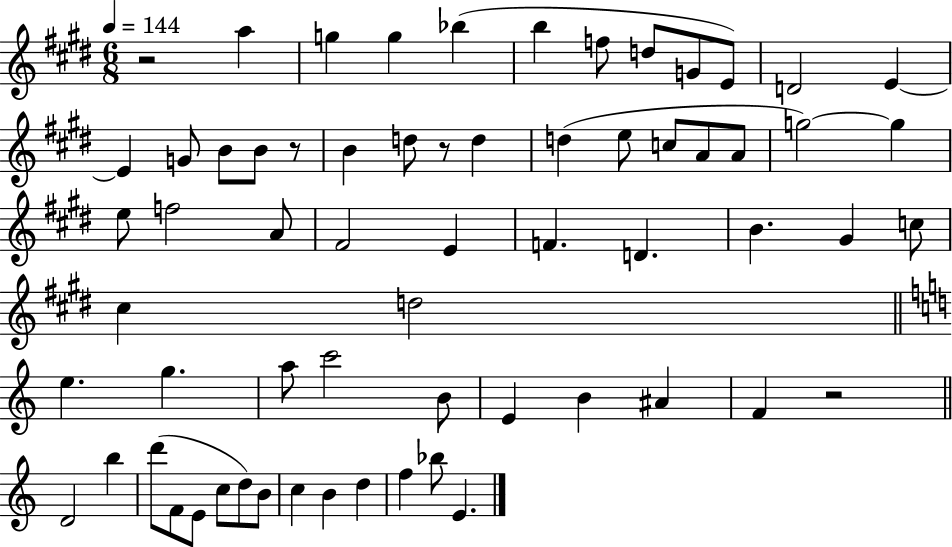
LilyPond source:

{
  \clef treble
  \numericTimeSignature
  \time 6/8
  \key e \major
  \tempo 4 = 144
  r2 a''4 | g''4 g''4 bes''4( | b''4 f''8 d''8 g'8 e'8) | d'2 e'4~ | \break e'4 g'8 b'8 b'8 r8 | b'4 d''8 r8 d''4 | d''4( e''8 c''8 a'8 a'8 | g''2~) g''4 | \break e''8 f''2 a'8 | fis'2 e'4 | f'4. d'4. | b'4. gis'4 c''8 | \break cis''4 d''2 | \bar "||" \break \key a \minor e''4. g''4. | a''8 c'''2 b'8 | e'4 b'4 ais'4 | f'4 r2 | \break \bar "||" \break \key c \major d'2 b''4 | d'''8( f'8 e'8 c''8 d''8) b'8 | c''4 b'4 d''4 | f''4 bes''8 e'4. | \break \bar "|."
}